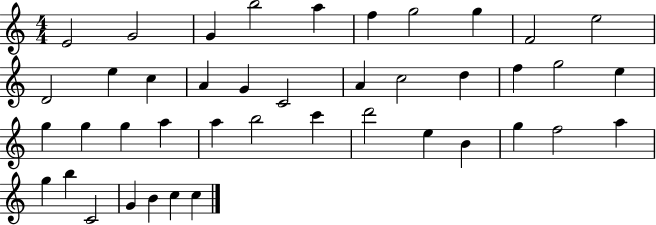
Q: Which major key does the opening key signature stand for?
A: C major